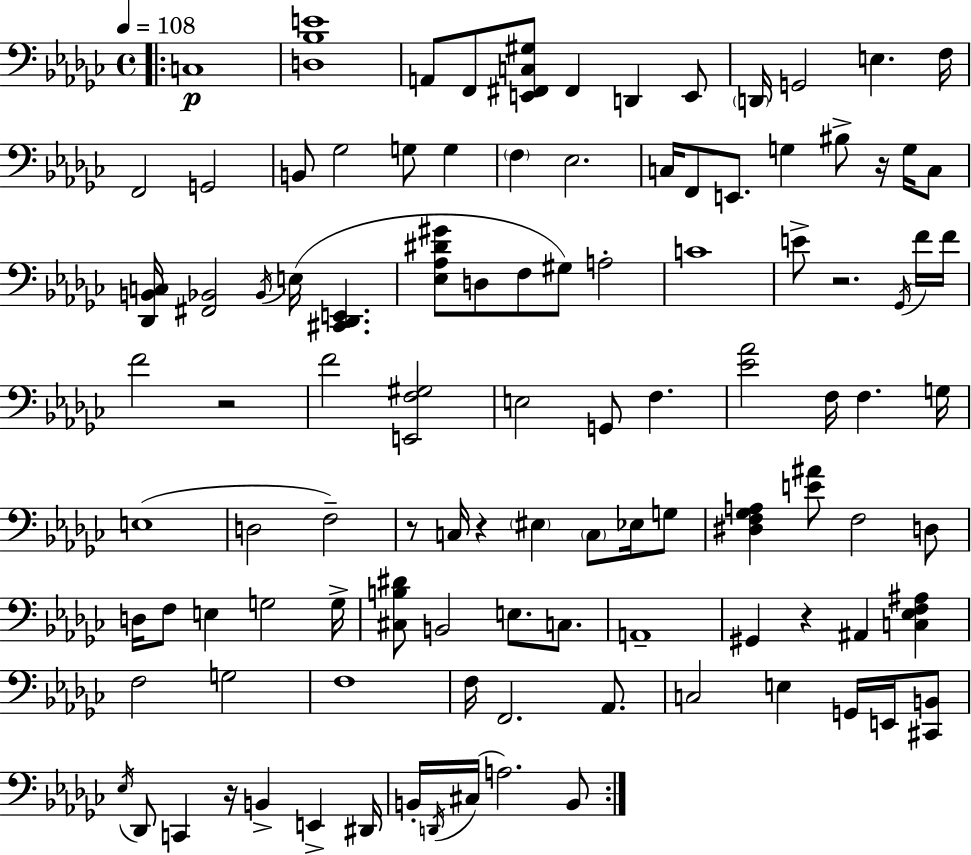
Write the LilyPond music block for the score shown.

{
  \clef bass
  \time 4/4
  \defaultTimeSignature
  \key ees \minor
  \tempo 4 = 108
  \repeat volta 2 { \bar ".|:" c1\p | <d bes e'>1 | a,8 f,8 <e, fis, c gis>8 fis,4 d,4 e,8 | \parenthesize d,16 g,2 e4. f16 | \break f,2 g,2 | b,8 ges2 g8 g4 | \parenthesize f4 ees2. | c16 f,8 e,8. g4 bis8-> r16 g16 c8 | \break <des, b, c>16 <fis, bes,>2 \acciaccatura { bes,16 } e16( <cis, des, e,>4. | <ees aes dis' gis'>8 d8 f8 gis8) a2-. | c'1 | e'8-> r2. \acciaccatura { ges,16 } f'16 f'16 | \break f'2 r2 | f'2 <e, f gis>2 | e2 g,8 f4. | <ees' aes'>2 f16 f4. g16 | \break e1( | d2 f2--) | r8 c16 r4 \parenthesize eis4 \parenthesize c8 ees16 g8 | <dis f ges a>4 <e' ais'>8 f2 d8 | \break d16 f8 e4 g2 g16-> | <cis b dis'>8 b,2 e8. c8. | a,1-- | gis,4 r4 ais,4 <c ees f ais>4 | \break f2 g2 | f1 | f16 f,2. aes,8. | c2 e4 g,16 e,16 <cis, b,>8 | \break \acciaccatura { ees16 } des,8 c,4 r16 b,4-> e,4-> dis,16 | b,16-. \acciaccatura { d,16 }( cis16 a2.) b,8 | }
}